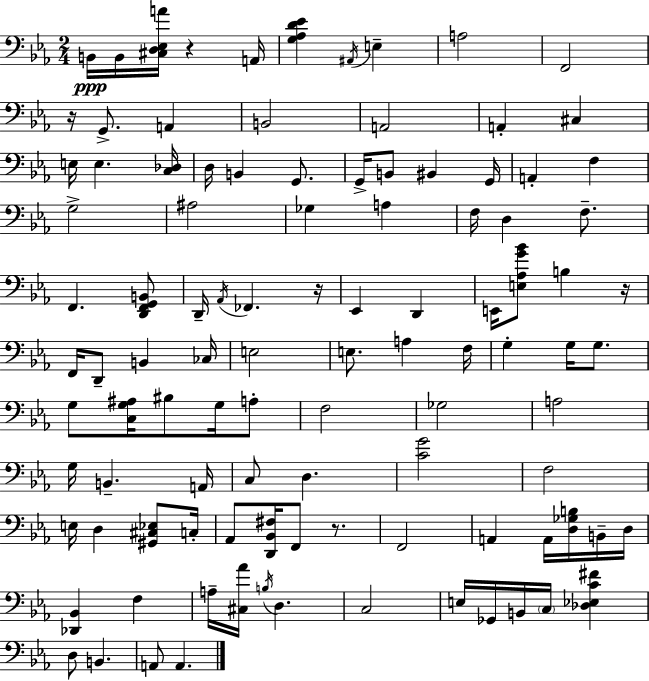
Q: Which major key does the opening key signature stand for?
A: Eb major